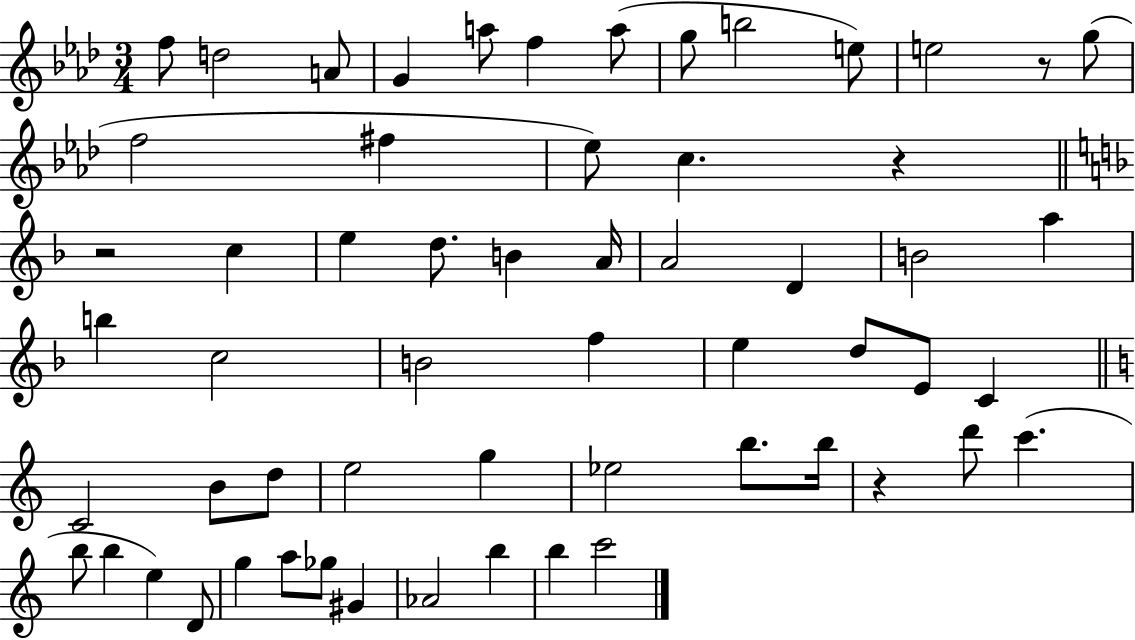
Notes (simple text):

F5/e D5/h A4/e G4/q A5/e F5/q A5/e G5/e B5/h E5/e E5/h R/e G5/e F5/h F#5/q Eb5/e C5/q. R/q R/h C5/q E5/q D5/e. B4/q A4/s A4/h D4/q B4/h A5/q B5/q C5/h B4/h F5/q E5/q D5/e E4/e C4/q C4/h B4/e D5/e E5/h G5/q Eb5/h B5/e. B5/s R/q D6/e C6/q. B5/e B5/q E5/q D4/e G5/q A5/e Gb5/e G#4/q Ab4/h B5/q B5/q C6/h